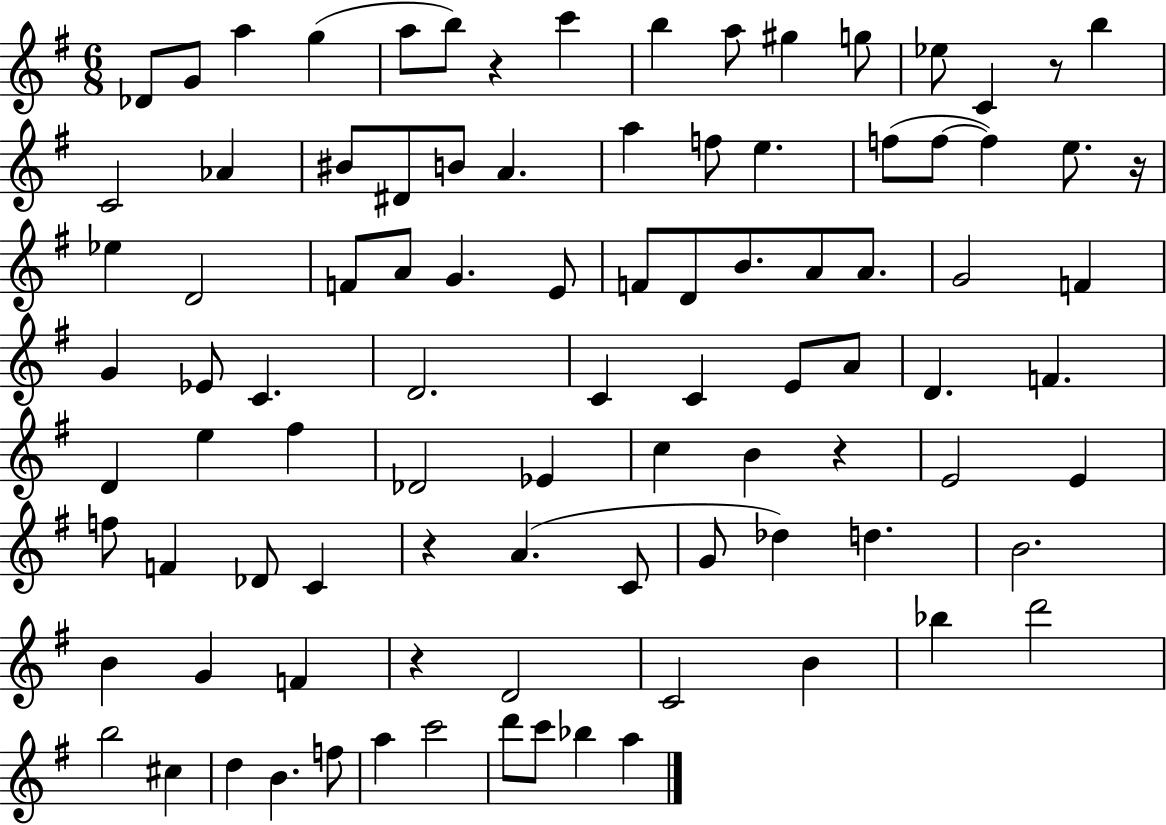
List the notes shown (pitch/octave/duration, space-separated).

Db4/e G4/e A5/q G5/q A5/e B5/e R/q C6/q B5/q A5/e G#5/q G5/e Eb5/e C4/q R/e B5/q C4/h Ab4/q B#4/e D#4/e B4/e A4/q. A5/q F5/e E5/q. F5/e F5/e F5/q E5/e. R/s Eb5/q D4/h F4/e A4/e G4/q. E4/e F4/e D4/e B4/e. A4/e A4/e. G4/h F4/q G4/q Eb4/e C4/q. D4/h. C4/q C4/q E4/e A4/e D4/q. F4/q. D4/q E5/q F#5/q Db4/h Eb4/q C5/q B4/q R/q E4/h E4/q F5/e F4/q Db4/e C4/q R/q A4/q. C4/e G4/e Db5/q D5/q. B4/h. B4/q G4/q F4/q R/q D4/h C4/h B4/q Bb5/q D6/h B5/h C#5/q D5/q B4/q. F5/e A5/q C6/h D6/e C6/e Bb5/q A5/q